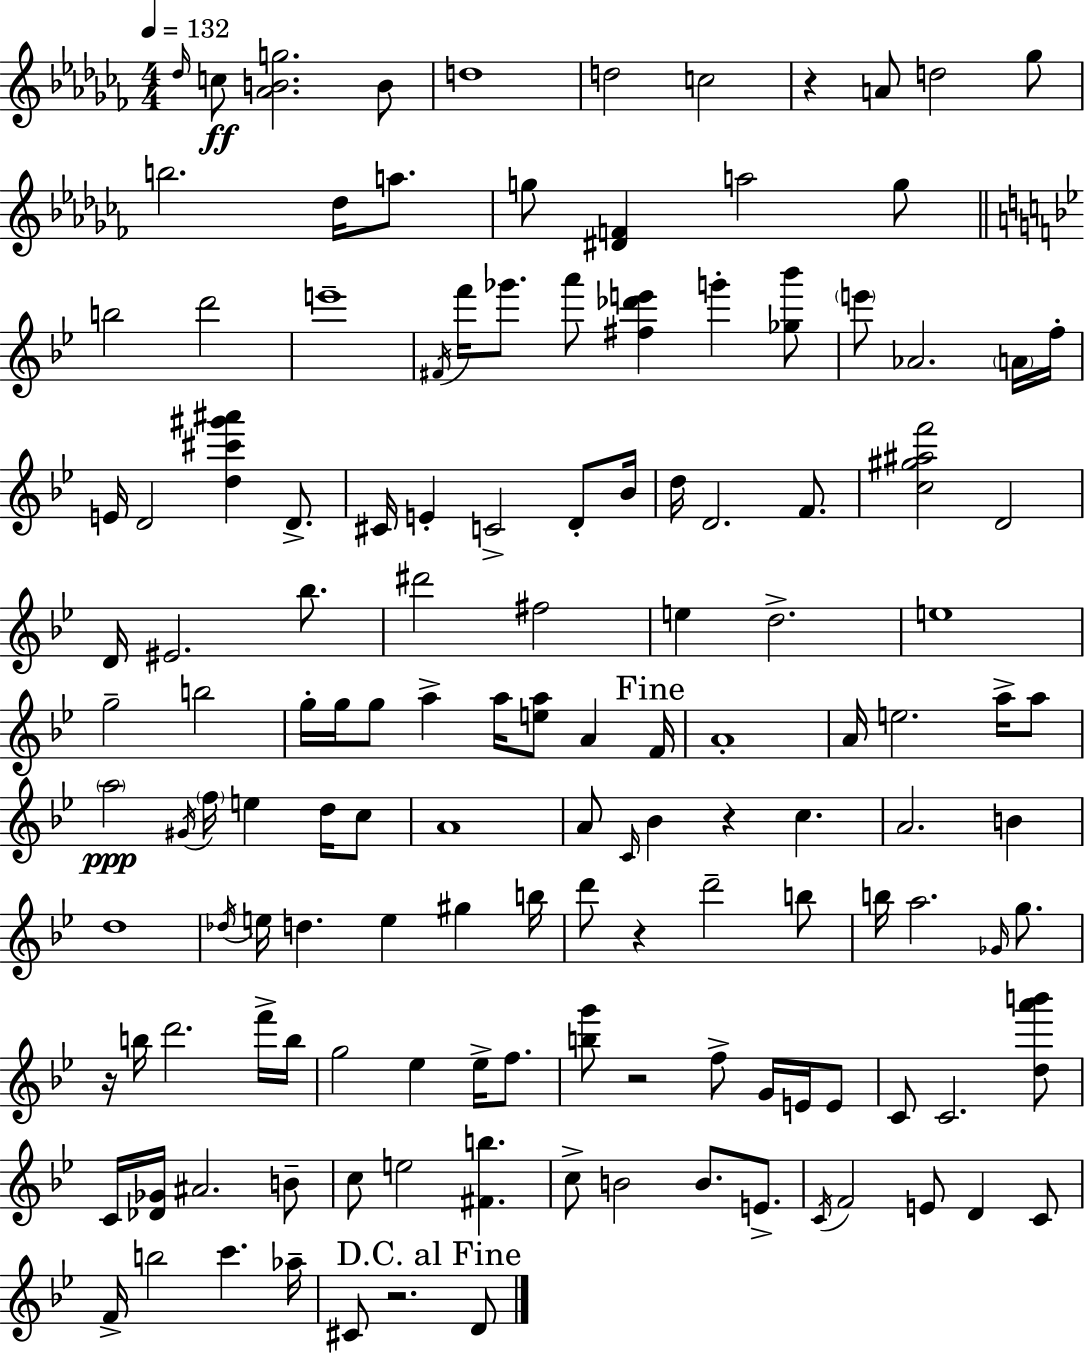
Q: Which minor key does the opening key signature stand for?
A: Ab minor